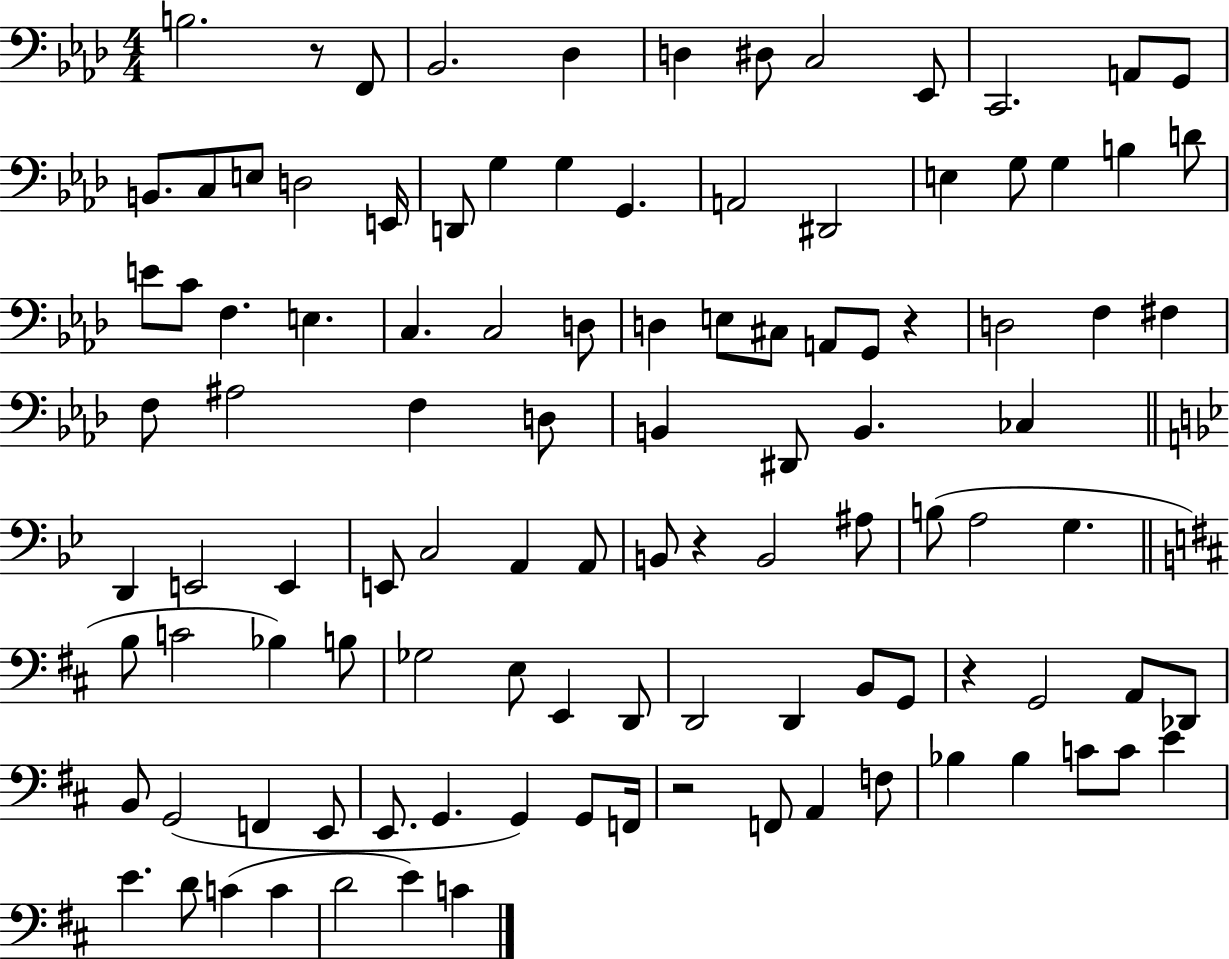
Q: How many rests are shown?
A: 5